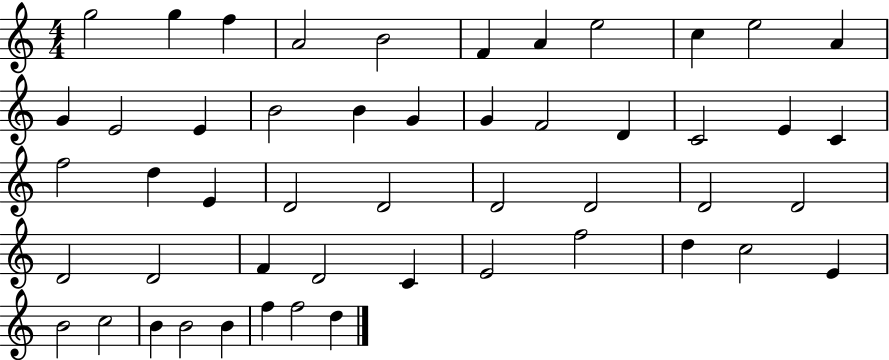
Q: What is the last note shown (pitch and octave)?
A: D5